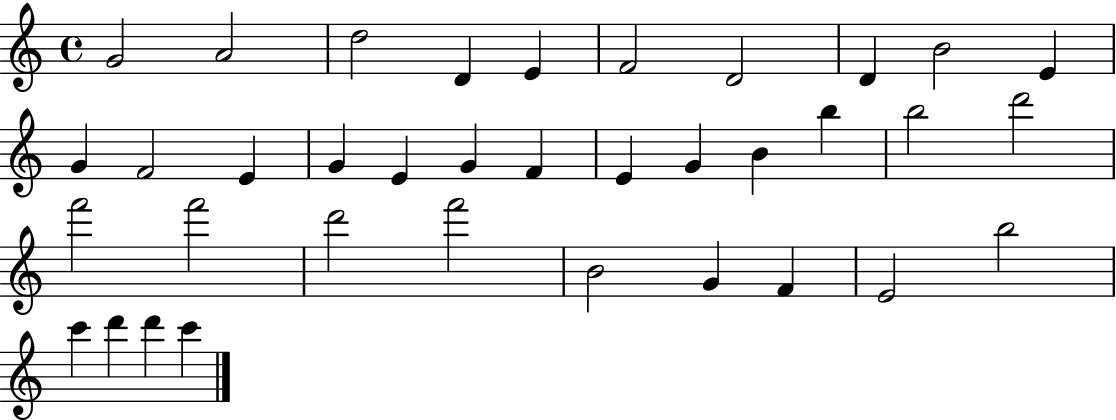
{
  \clef treble
  \time 4/4
  \defaultTimeSignature
  \key c \major
  g'2 a'2 | d''2 d'4 e'4 | f'2 d'2 | d'4 b'2 e'4 | \break g'4 f'2 e'4 | g'4 e'4 g'4 f'4 | e'4 g'4 b'4 b''4 | b''2 d'''2 | \break f'''2 f'''2 | d'''2 f'''2 | b'2 g'4 f'4 | e'2 b''2 | \break c'''4 d'''4 d'''4 c'''4 | \bar "|."
}